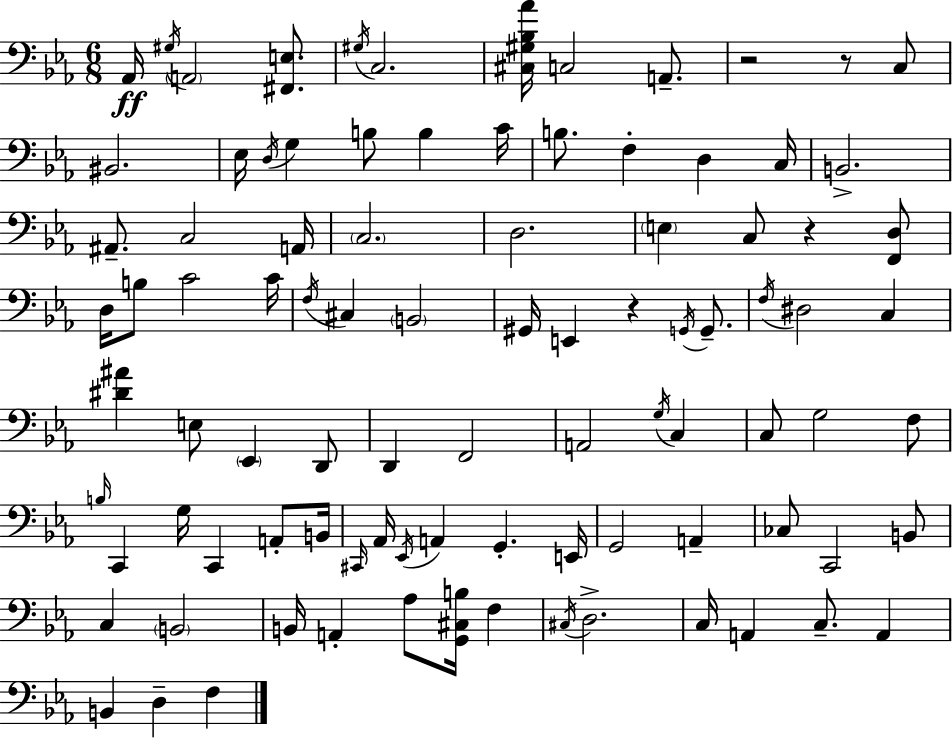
X:1
T:
M:6/8
L:1/8
K:Cm clef=bass
!ff!A,,/2 {/^G,/2} =A,,4 [^F,,=E,]3/2 | {/^G,/2} C,6 | [^C,^G,B,A]/2 =C,4 !tenuto!=A,,3/2 | z4 z C, |
^B,,6 | E,/2 {/D,/2} G,2 =B, =B,2 C/2 | =B,3/2 .F,2 D,2 C,/2 | !accent!=B,,6 |
!tenuto!^A,,3/2 C,4 =A,,/2 | C,6 | D,6 | =E,2 C, z2 [F,,D,] |
D,/2 =B, C4 C/2 | {/F,/2} ^C,2 =B,,4 | ^G,,/2 =E,,2 z2 {/=G,,/2} !tenuto!=G,,3/2 | {/F,/2} ^D,4 C,2 |
[^D^A]2 =E, _E,,2 =D,, | D,,2 F,,4 | =A,,4 {/G,/2} C,2 | C, G,4 F, |
{=B,/2} C,,2 G,/2 C,,2 .=A,, =B,,/2 | {^C,,/2} A,,/2 {/E,,/2} =A,,2 .G,,3 =E,,/2 | G,,4 !tenuto!=A,,2 | _C, =C,,4 =B,, |
C,2 =B,,4 | =B,,/2 .=A,,2 _A, [G,,^C,=B,]/2 F,2 | {/^C,/2} !accent!D,6 | C,/2 =A,,2 !tenuto!C,3/2 =A,,2 |
=B,,2 !tenuto!D,2 F,2 |]